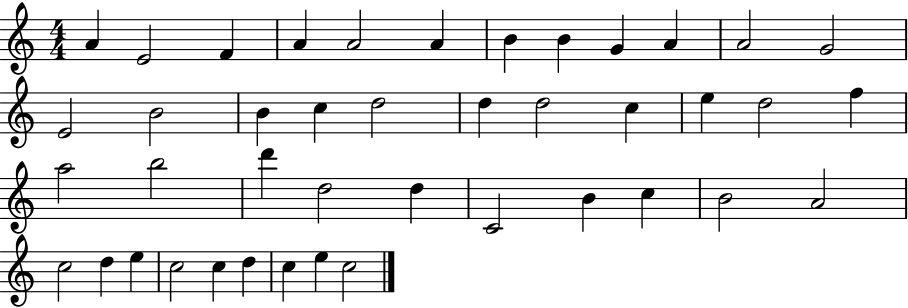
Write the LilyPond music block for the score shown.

{
  \clef treble
  \numericTimeSignature
  \time 4/4
  \key c \major
  a'4 e'2 f'4 | a'4 a'2 a'4 | b'4 b'4 g'4 a'4 | a'2 g'2 | \break e'2 b'2 | b'4 c''4 d''2 | d''4 d''2 c''4 | e''4 d''2 f''4 | \break a''2 b''2 | d'''4 d''2 d''4 | c'2 b'4 c''4 | b'2 a'2 | \break c''2 d''4 e''4 | c''2 c''4 d''4 | c''4 e''4 c''2 | \bar "|."
}